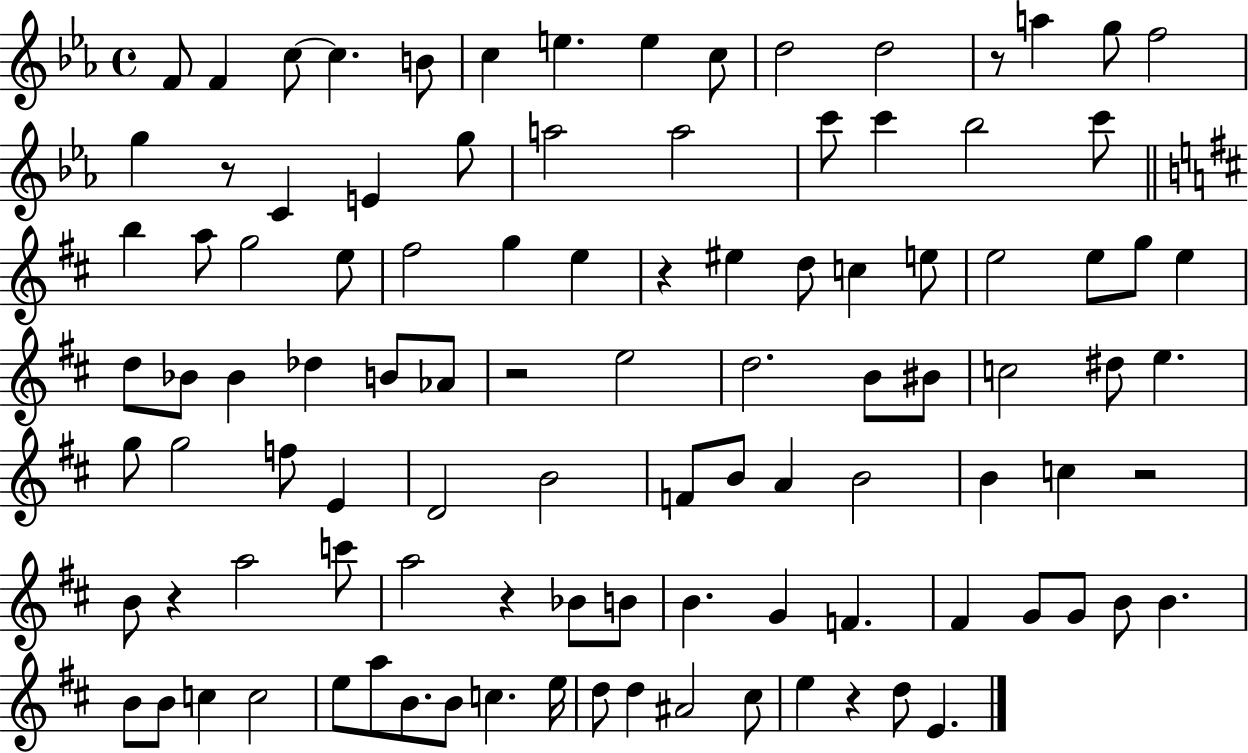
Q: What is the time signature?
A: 4/4